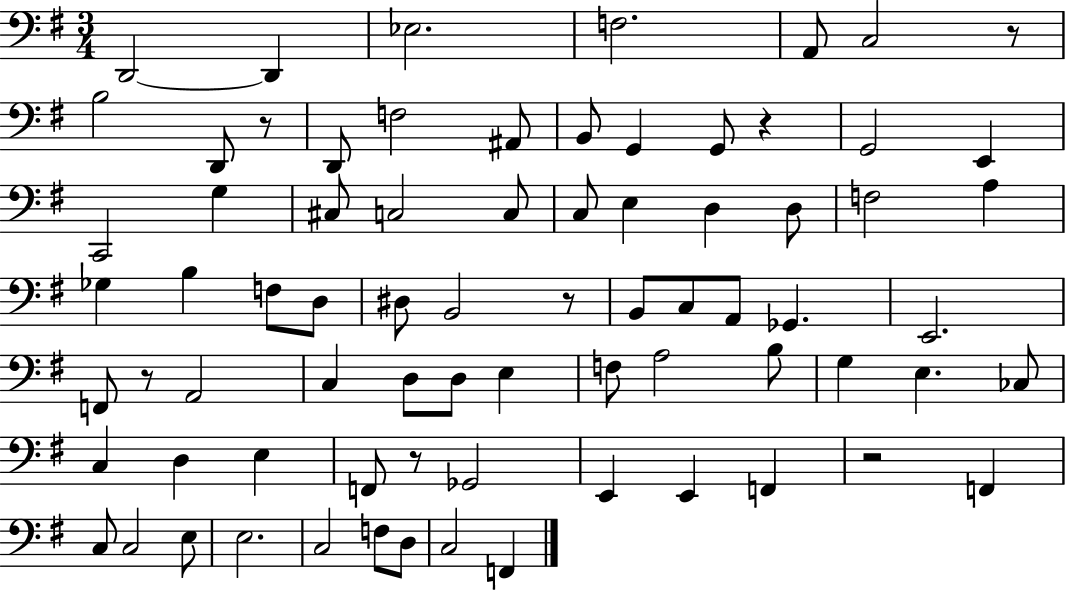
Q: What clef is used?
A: bass